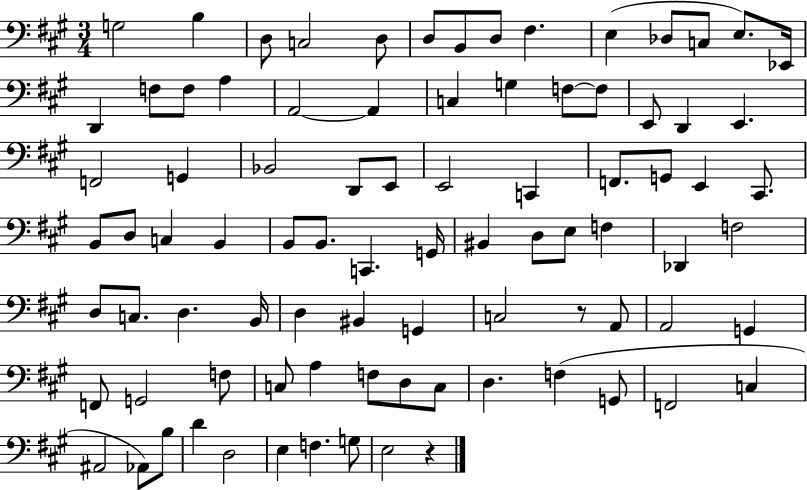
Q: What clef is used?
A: bass